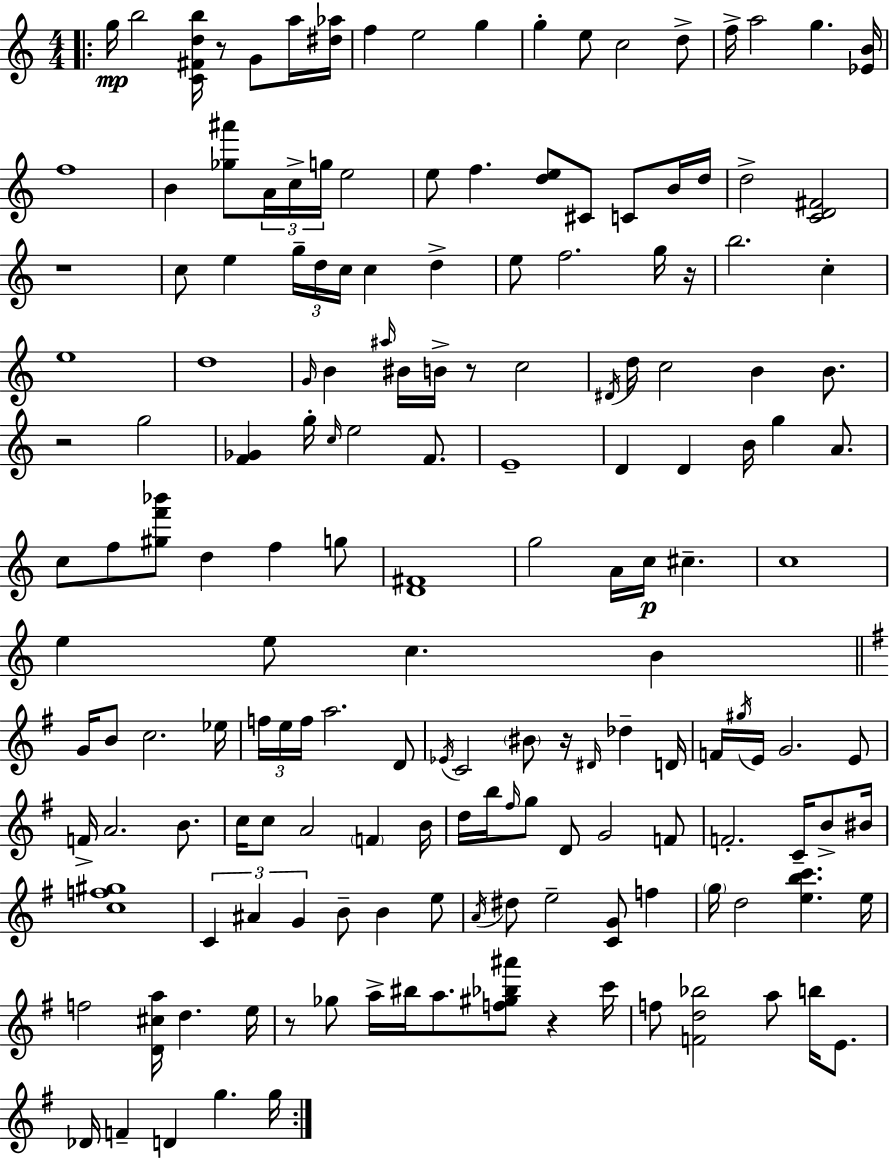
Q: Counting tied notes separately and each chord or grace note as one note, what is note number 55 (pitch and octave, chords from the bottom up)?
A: D5